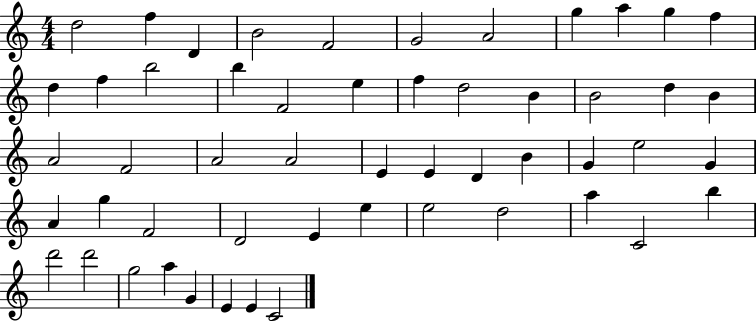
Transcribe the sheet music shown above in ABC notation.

X:1
T:
M:4/4
L:1/8
K:C
d4 f2 D2 | B4 F4 | G4 A4 | g2 a2 g2 f2 |
d2 f2 b4 | b2 F4 e2 | f2 d4 B2 | B4 d2 B2 |
A4 F4 | A4 A4 | E2 E2 D2 B2 | G2 e4 G2 |
A2 g2 F4 | D4 E2 e2 | e4 d4 | a2 C4 b2 |
d'4 d'4 | g4 a2 G2 | E2 E2 C4 |]